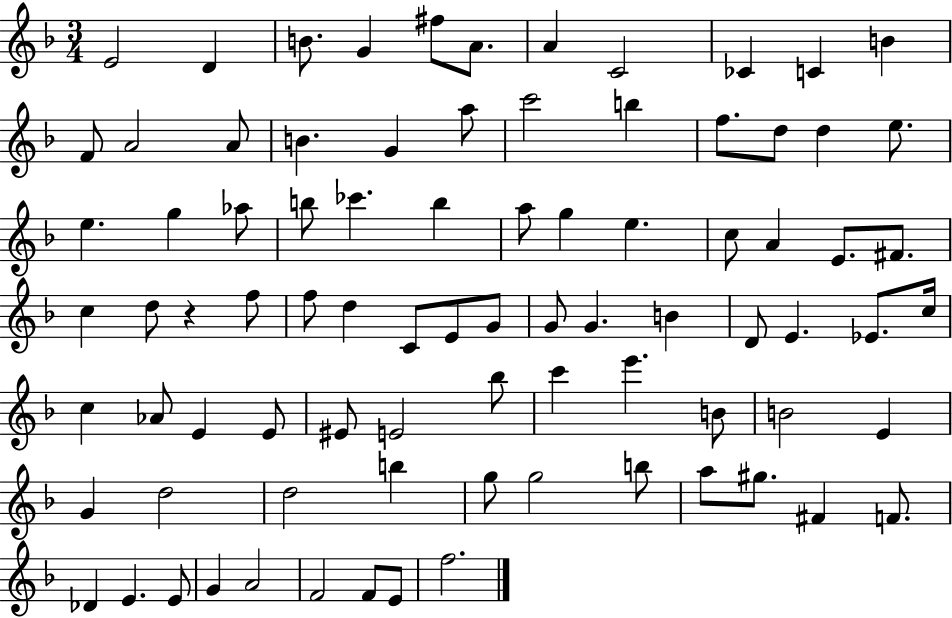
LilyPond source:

{
  \clef treble
  \numericTimeSignature
  \time 3/4
  \key f \major
  e'2 d'4 | b'8. g'4 fis''8 a'8. | a'4 c'2 | ces'4 c'4 b'4 | \break f'8 a'2 a'8 | b'4. g'4 a''8 | c'''2 b''4 | f''8. d''8 d''4 e''8. | \break e''4. g''4 aes''8 | b''8 ces'''4. b''4 | a''8 g''4 e''4. | c''8 a'4 e'8. fis'8. | \break c''4 d''8 r4 f''8 | f''8 d''4 c'8 e'8 g'8 | g'8 g'4. b'4 | d'8 e'4. ees'8. c''16 | \break c''4 aes'8 e'4 e'8 | eis'8 e'2 bes''8 | c'''4 e'''4. b'8 | b'2 e'4 | \break g'4 d''2 | d''2 b''4 | g''8 g''2 b''8 | a''8 gis''8. fis'4 f'8. | \break des'4 e'4. e'8 | g'4 a'2 | f'2 f'8 e'8 | f''2. | \break \bar "|."
}